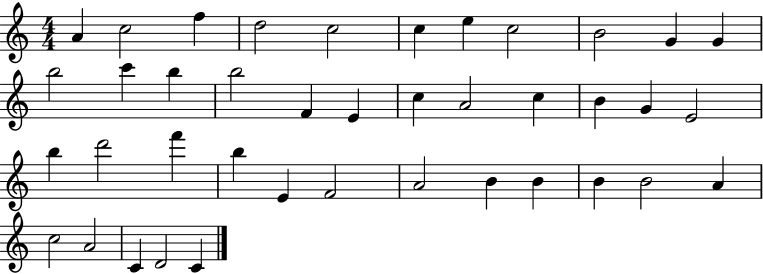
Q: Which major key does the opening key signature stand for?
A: C major